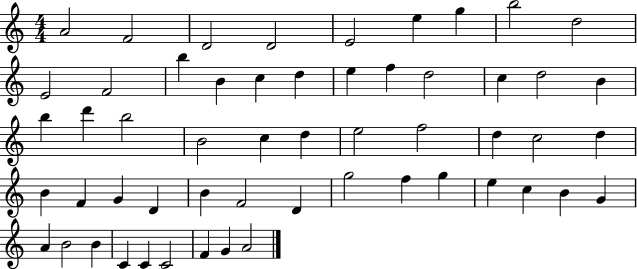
A4/h F4/h D4/h D4/h E4/h E5/q G5/q B5/h D5/h E4/h F4/h B5/q B4/q C5/q D5/q E5/q F5/q D5/h C5/q D5/h B4/q B5/q D6/q B5/h B4/h C5/q D5/q E5/h F5/h D5/q C5/h D5/q B4/q F4/q G4/q D4/q B4/q F4/h D4/q G5/h F5/q G5/q E5/q C5/q B4/q G4/q A4/q B4/h B4/q C4/q C4/q C4/h F4/q G4/q A4/h